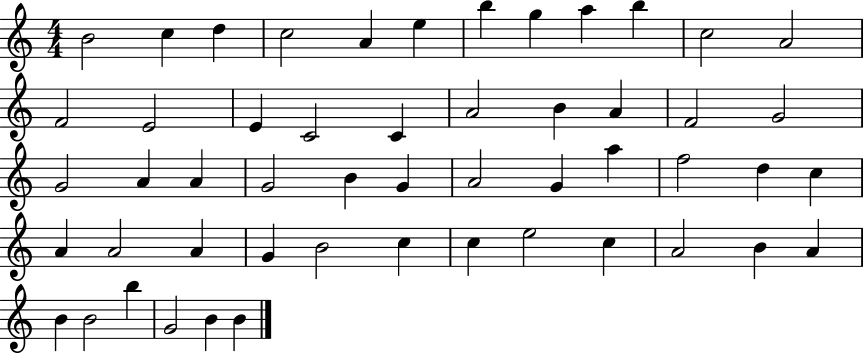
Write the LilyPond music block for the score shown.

{
  \clef treble
  \numericTimeSignature
  \time 4/4
  \key c \major
  b'2 c''4 d''4 | c''2 a'4 e''4 | b''4 g''4 a''4 b''4 | c''2 a'2 | \break f'2 e'2 | e'4 c'2 c'4 | a'2 b'4 a'4 | f'2 g'2 | \break g'2 a'4 a'4 | g'2 b'4 g'4 | a'2 g'4 a''4 | f''2 d''4 c''4 | \break a'4 a'2 a'4 | g'4 b'2 c''4 | c''4 e''2 c''4 | a'2 b'4 a'4 | \break b'4 b'2 b''4 | g'2 b'4 b'4 | \bar "|."
}